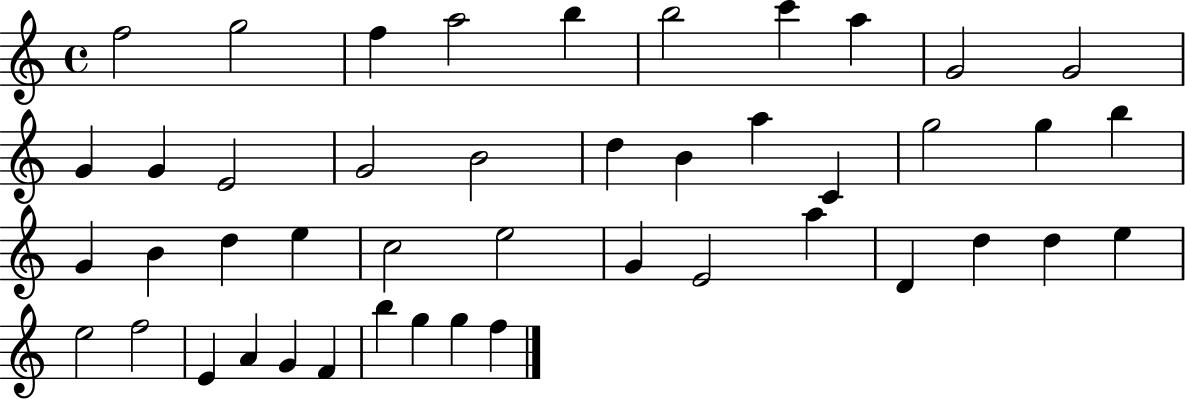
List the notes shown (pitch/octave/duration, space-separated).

F5/h G5/h F5/q A5/h B5/q B5/h C6/q A5/q G4/h G4/h G4/q G4/q E4/h G4/h B4/h D5/q B4/q A5/q C4/q G5/h G5/q B5/q G4/q B4/q D5/q E5/q C5/h E5/h G4/q E4/h A5/q D4/q D5/q D5/q E5/q E5/h F5/h E4/q A4/q G4/q F4/q B5/q G5/q G5/q F5/q